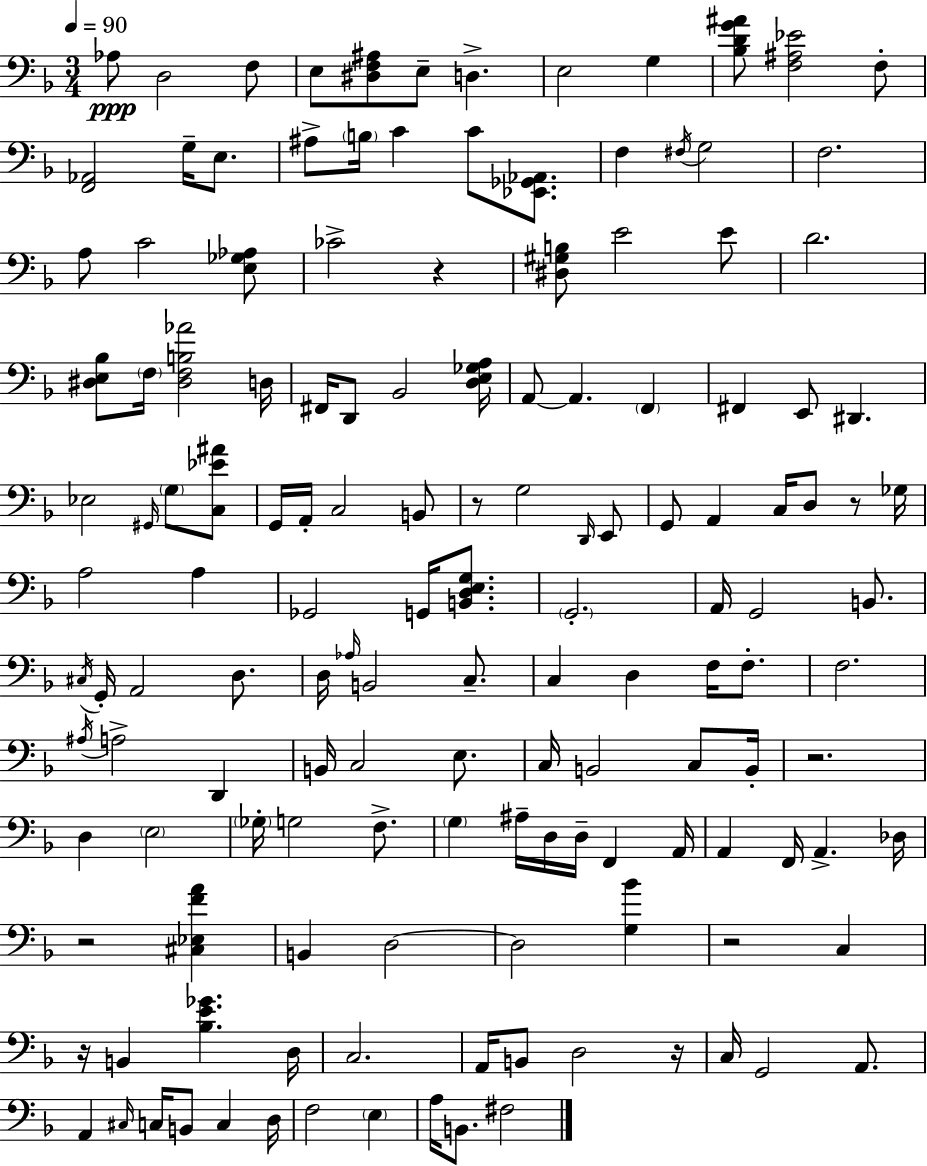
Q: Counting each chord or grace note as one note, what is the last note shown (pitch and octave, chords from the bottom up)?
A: F#3